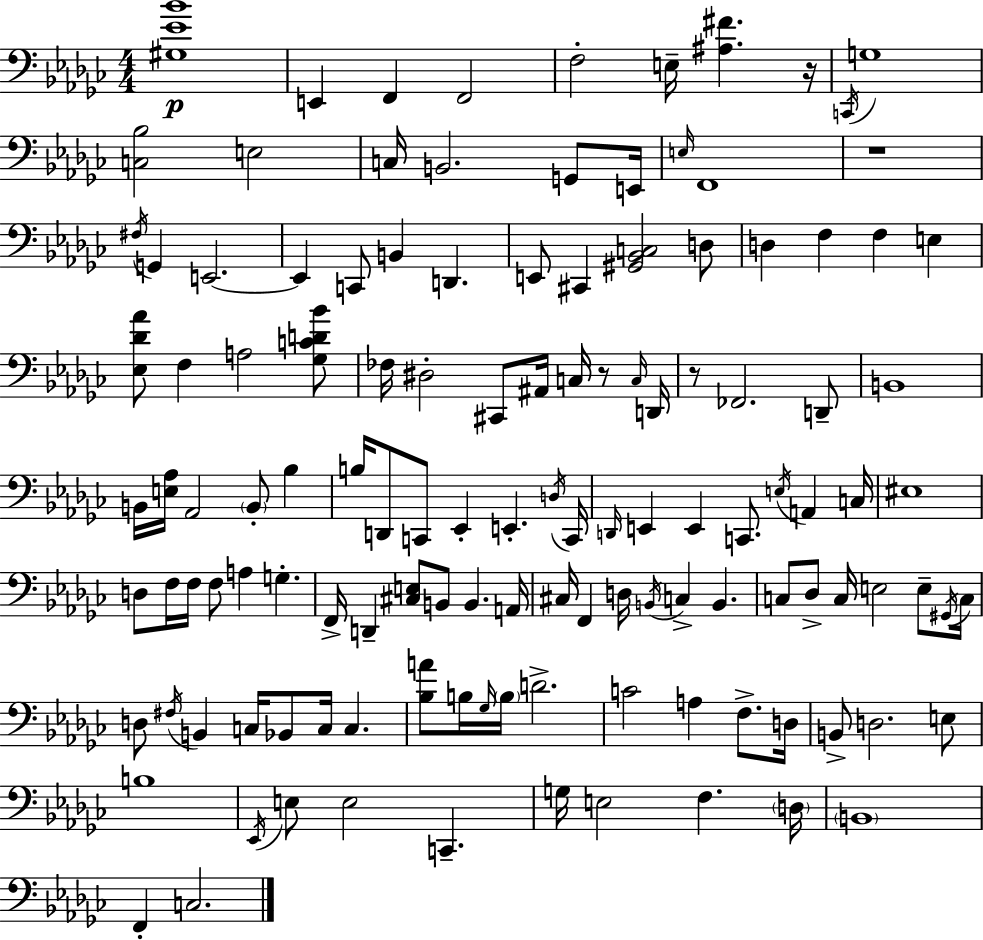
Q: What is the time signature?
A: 4/4